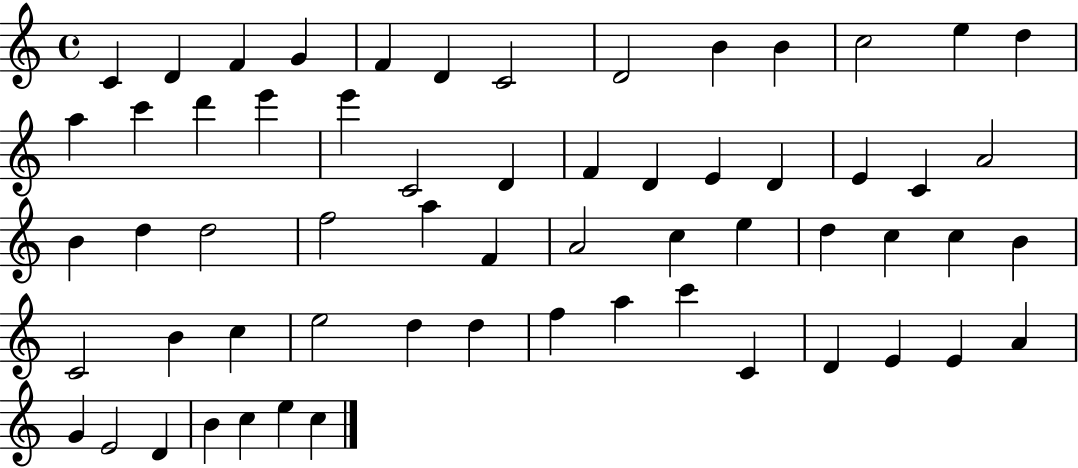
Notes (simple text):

C4/q D4/q F4/q G4/q F4/q D4/q C4/h D4/h B4/q B4/q C5/h E5/q D5/q A5/q C6/q D6/q E6/q E6/q C4/h D4/q F4/q D4/q E4/q D4/q E4/q C4/q A4/h B4/q D5/q D5/h F5/h A5/q F4/q A4/h C5/q E5/q D5/q C5/q C5/q B4/q C4/h B4/q C5/q E5/h D5/q D5/q F5/q A5/q C6/q C4/q D4/q E4/q E4/q A4/q G4/q E4/h D4/q B4/q C5/q E5/q C5/q